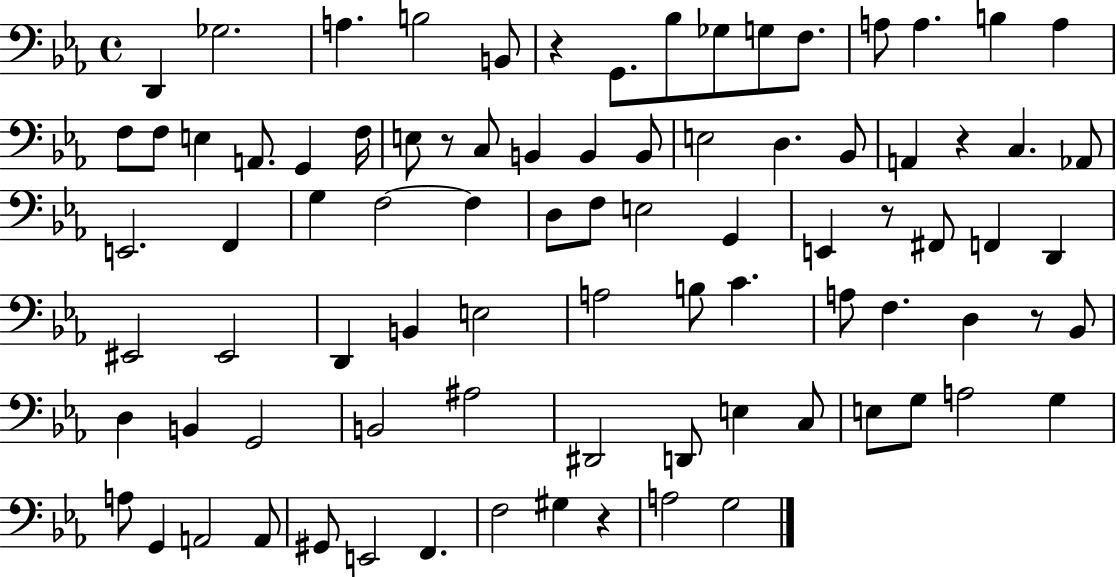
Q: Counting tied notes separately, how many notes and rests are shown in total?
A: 86